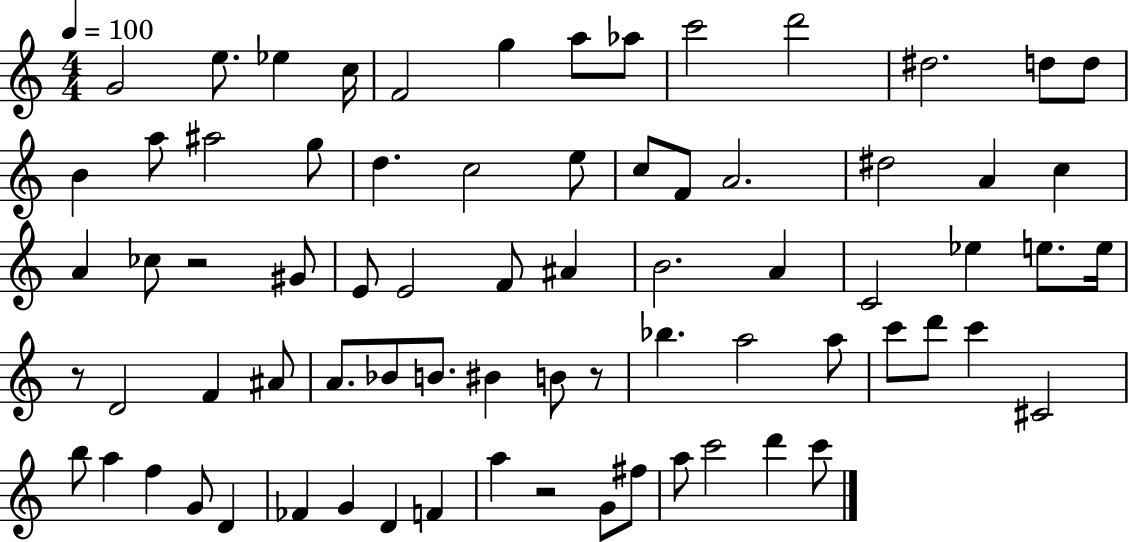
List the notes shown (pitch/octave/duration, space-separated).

G4/h E5/e. Eb5/q C5/s F4/h G5/q A5/e Ab5/e C6/h D6/h D#5/h. D5/e D5/e B4/q A5/e A#5/h G5/e D5/q. C5/h E5/e C5/e F4/e A4/h. D#5/h A4/q C5/q A4/q Cb5/e R/h G#4/e E4/e E4/h F4/e A#4/q B4/h. A4/q C4/h Eb5/q E5/e. E5/s R/e D4/h F4/q A#4/e A4/e. Bb4/e B4/e. B#4/q B4/e R/e Bb5/q. A5/h A5/e C6/e D6/e C6/q C#4/h B5/e A5/q F5/q G4/e D4/q Fb4/q G4/q D4/q F4/q A5/q R/h G4/e F#5/e A5/e C6/h D6/q C6/e